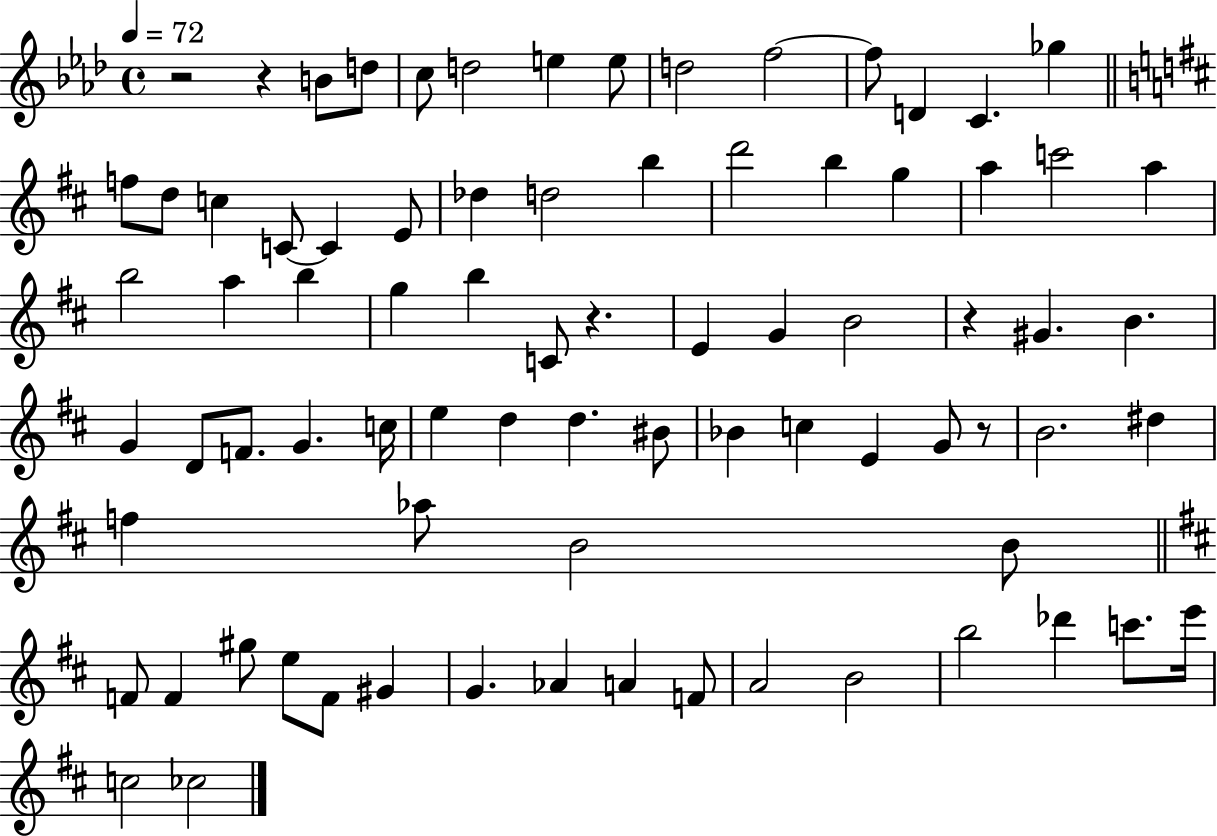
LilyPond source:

{
  \clef treble
  \time 4/4
  \defaultTimeSignature
  \key aes \major
  \tempo 4 = 72
  r2 r4 b'8 d''8 | c''8 d''2 e''4 e''8 | d''2 f''2~ | f''8 d'4 c'4. ges''4 | \break \bar "||" \break \key b \minor f''8 d''8 c''4 c'8~ c'4 e'8 | des''4 d''2 b''4 | d'''2 b''4 g''4 | a''4 c'''2 a''4 | \break b''2 a''4 b''4 | g''4 b''4 c'8 r4. | e'4 g'4 b'2 | r4 gis'4. b'4. | \break g'4 d'8 f'8. g'4. c''16 | e''4 d''4 d''4. bis'8 | bes'4 c''4 e'4 g'8 r8 | b'2. dis''4 | \break f''4 aes''8 b'2 b'8 | \bar "||" \break \key b \minor f'8 f'4 gis''8 e''8 f'8 gis'4 | g'4. aes'4 a'4 f'8 | a'2 b'2 | b''2 des'''4 c'''8. e'''16 | \break c''2 ces''2 | \bar "|."
}